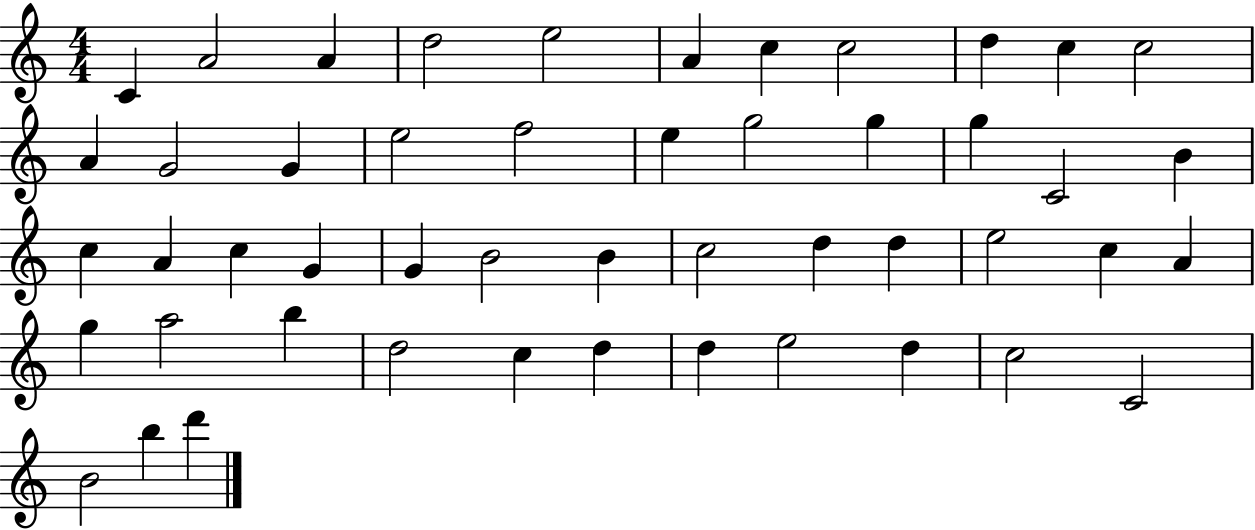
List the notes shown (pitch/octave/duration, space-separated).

C4/q A4/h A4/q D5/h E5/h A4/q C5/q C5/h D5/q C5/q C5/h A4/q G4/h G4/q E5/h F5/h E5/q G5/h G5/q G5/q C4/h B4/q C5/q A4/q C5/q G4/q G4/q B4/h B4/q C5/h D5/q D5/q E5/h C5/q A4/q G5/q A5/h B5/q D5/h C5/q D5/q D5/q E5/h D5/q C5/h C4/h B4/h B5/q D6/q